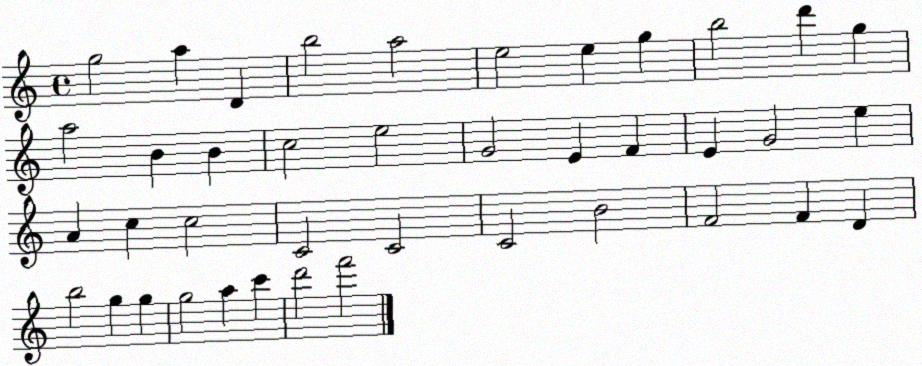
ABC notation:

X:1
T:
M:C
L:1/8
K:C
g4 a2 D2 | b4 a4 | e4 e2 g2 | b4 d'2 g2 |
a4 B2 B2 | c4 e4 | G4 E2 F2 | E2 G4 e2 |
A2 c2 c4 | C4 C4 | C4 B4 | F4 F2 D2 |
b4 g2 g2 | g4 a2 c'2 | d'4 f'4 |]